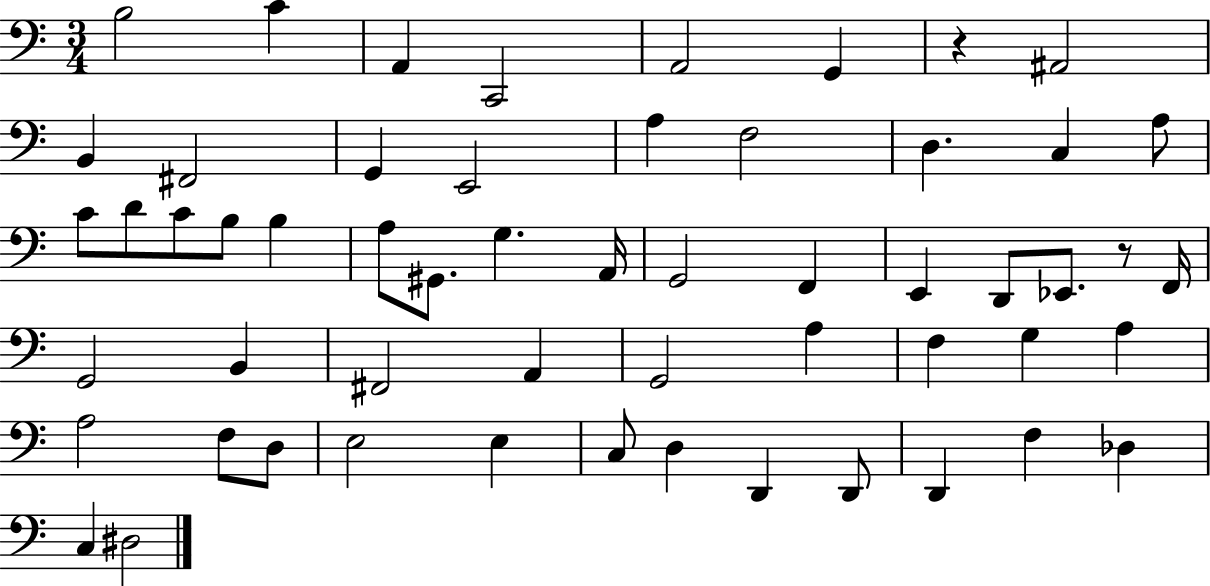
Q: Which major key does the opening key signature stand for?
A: C major